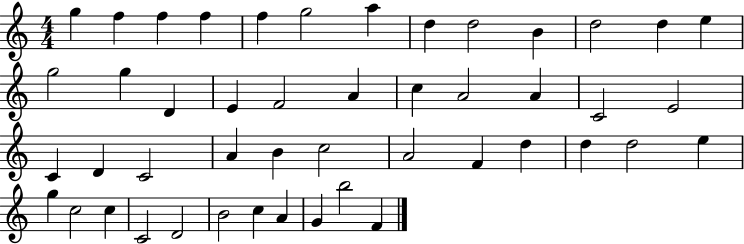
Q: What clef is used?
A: treble